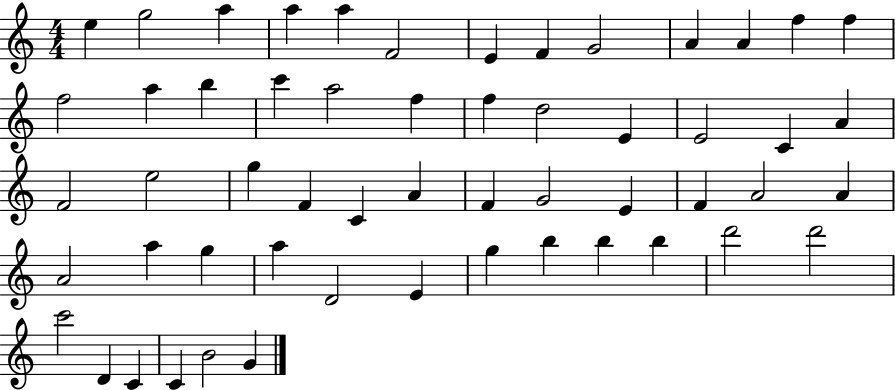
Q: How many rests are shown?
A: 0